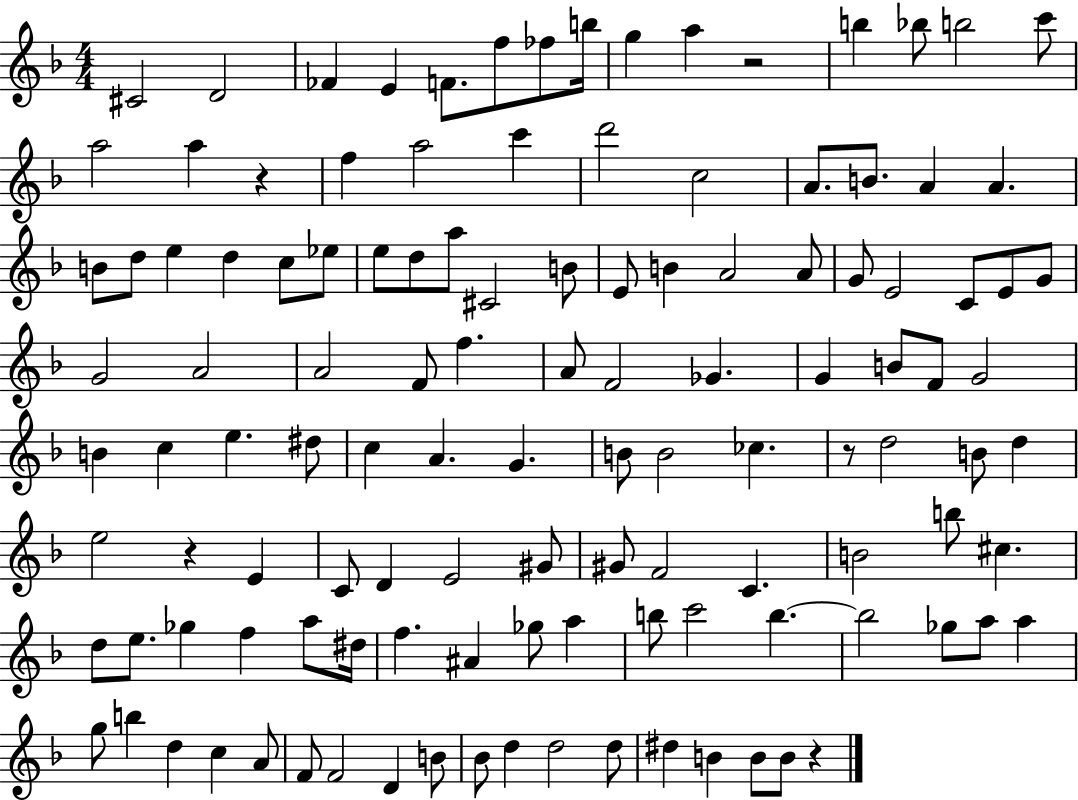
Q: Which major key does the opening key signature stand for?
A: F major